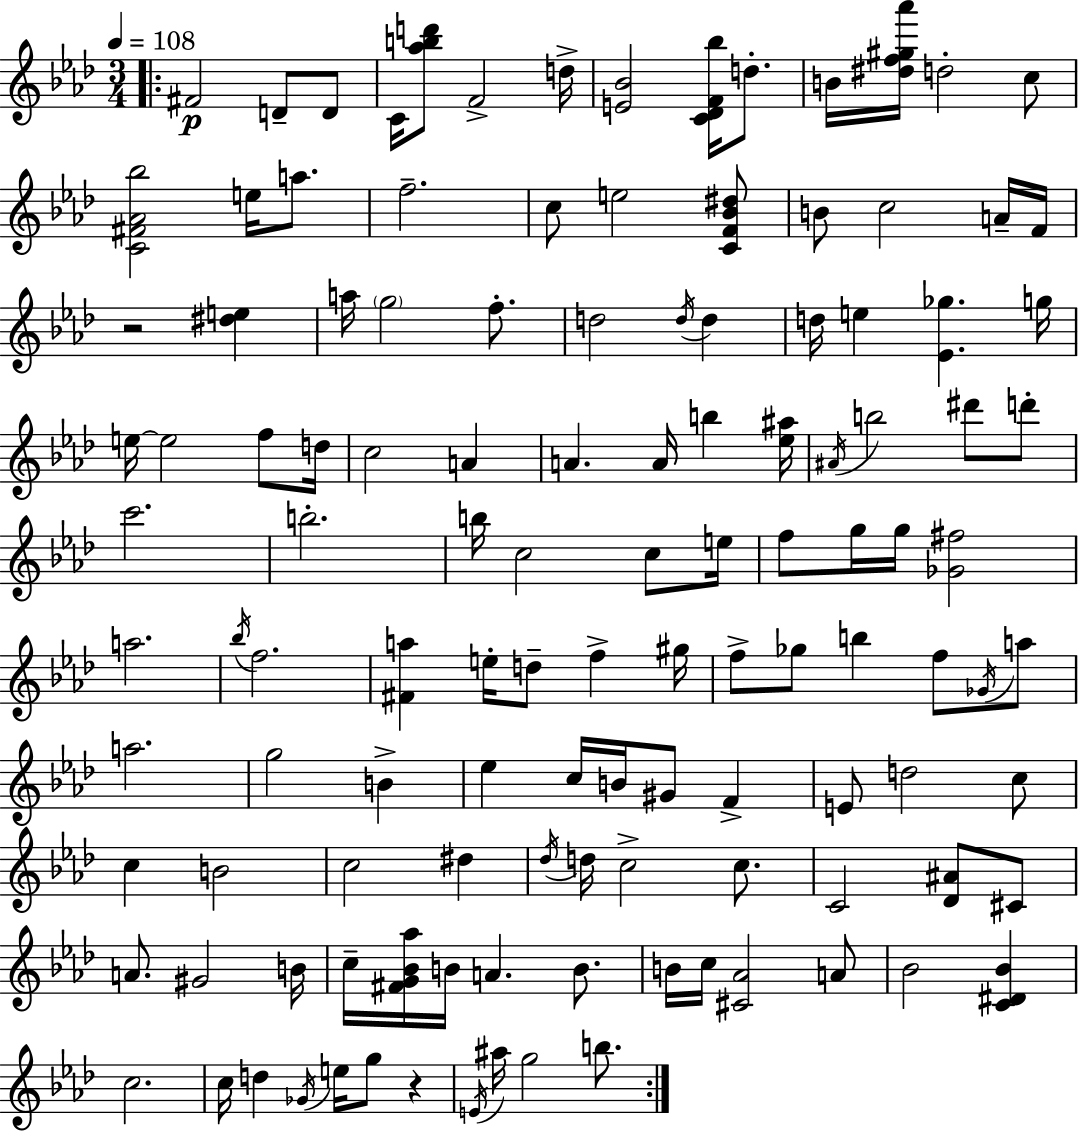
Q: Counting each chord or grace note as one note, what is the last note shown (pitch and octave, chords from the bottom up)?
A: B5